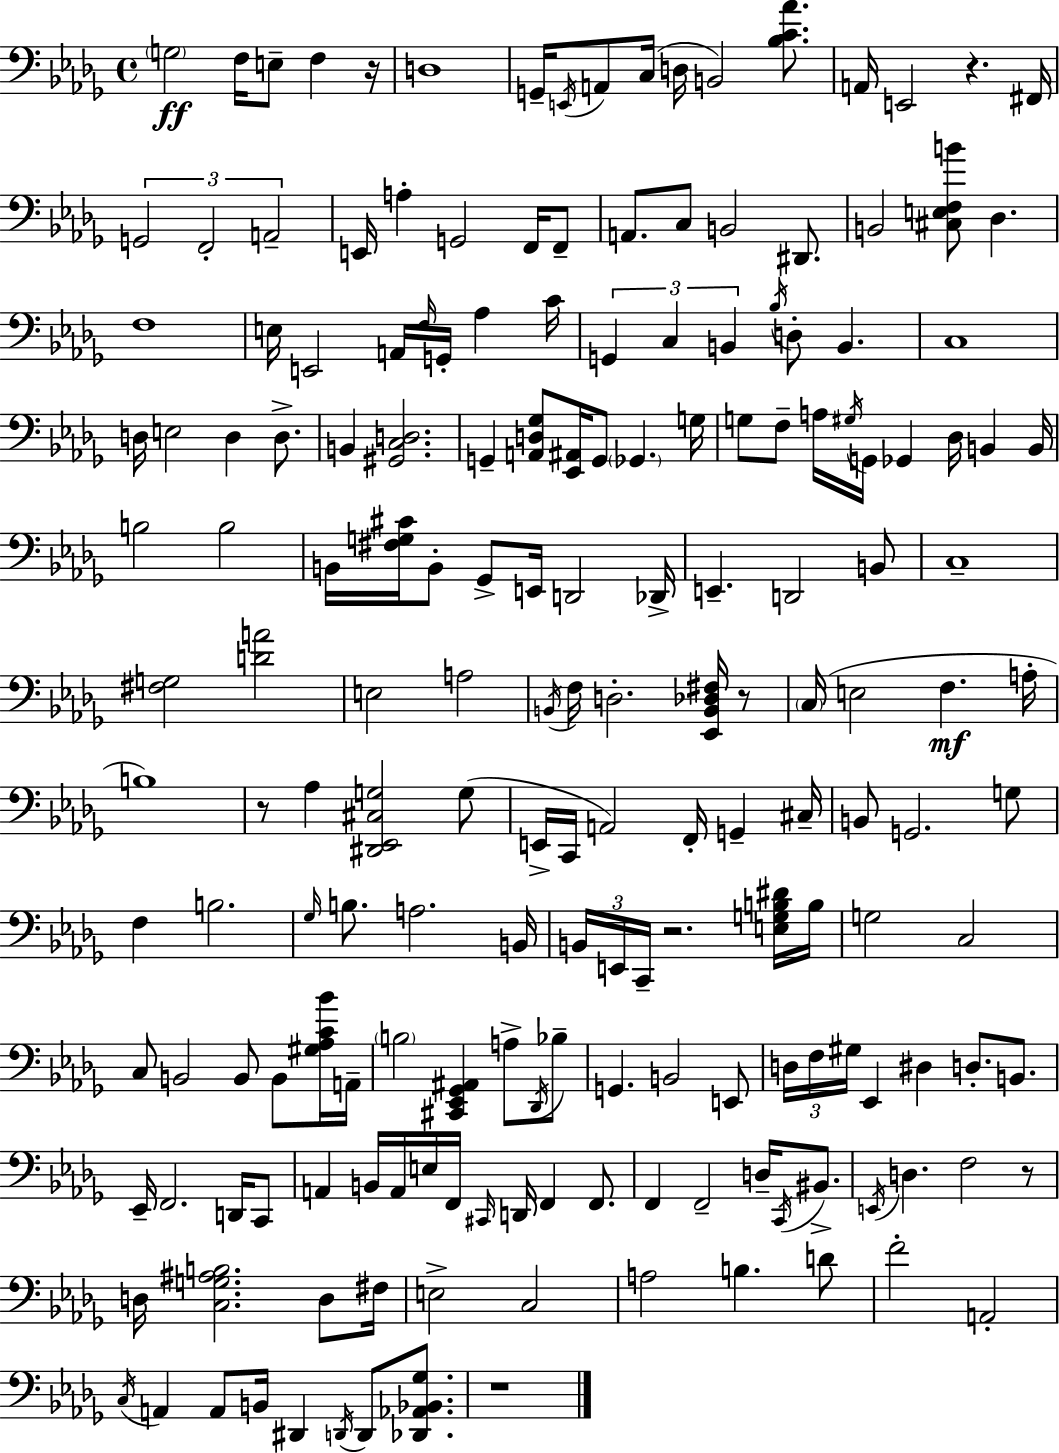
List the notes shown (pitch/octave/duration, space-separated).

G3/h F3/s E3/e F3/q R/s D3/w G2/s {E2/s} A2/e C3/s D3/s B2/h [Bb3,C4,Ab4]/e. A2/s E2/h R/q. F#2/s 3(G2/h F2/h A2/h) E2/s A3/q G2/h F2/s F2/e A2/e. C3/e B2/h D#2/e. B2/h [C#3,E3,F3,B4]/e Db3/q. F3/w E3/s E2/h A2/s {F3/s} G2/s Ab3/q C4/s 3(G2/q C3/q B2/q) {Bb3/s} D3/e B2/q. C3/w D3/s E3/h D3/q D3/e. B2/q [G#2,C3,D3]/h. G2/q [A2,D3,Gb3]/e [Eb2,A#2]/s G2/e Gb2/q. G3/s G3/e F3/e A3/s {G#3/s} G2/s Gb2/q Db3/s B2/q B2/s B3/h B3/h B2/s [F#3,G3,C#4]/s B2/e Gb2/e E2/s D2/h Db2/s E2/q. D2/h B2/e C3/w [F#3,G3]/h [D4,A4]/h E3/h A3/h {B2/s} F3/s D3/h. [Eb2,B2,Db3,F#3]/s R/e C3/s E3/h F3/q. A3/s B3/w R/e Ab3/q [D#2,Eb2,C#3,G3]/h G3/e E2/s C2/s A2/h F2/s G2/q C#3/s B2/e G2/h. G3/e F3/q B3/h. {Gb3/s} B3/e. A3/h. B2/s 3(B2/s E2/s C2/s) R/h. [E3,G3,B3,D#4]/s B3/s G3/h C3/h C3/e B2/h B2/e B2/e [G#3,Ab3,C4,Bb4]/s A2/s B3/h [C#2,Eb2,Gb2,A#2]/q A3/e {Db2/s} Bb3/e G2/q. B2/h E2/e 3(D3/s F3/s G#3/s) Eb2/q D#3/q D3/e. B2/e. Eb2/s F2/h. D2/s C2/e A2/q B2/s A2/s E3/s F2/s {C#2/s} D2/s F2/q F2/e. F2/q F2/h D3/s {C2/s} B#2/e. {E2/s} D3/q. F3/h R/e D3/s [C3,G3,A#3,B3]/h. D3/e F#3/s E3/h C3/h A3/h B3/q. D4/e F4/h A2/h {C3/s} A2/q A2/e B2/s D#2/q {D2/s} D2/e [Db2,Ab2,Bb2,Gb3]/e. R/w